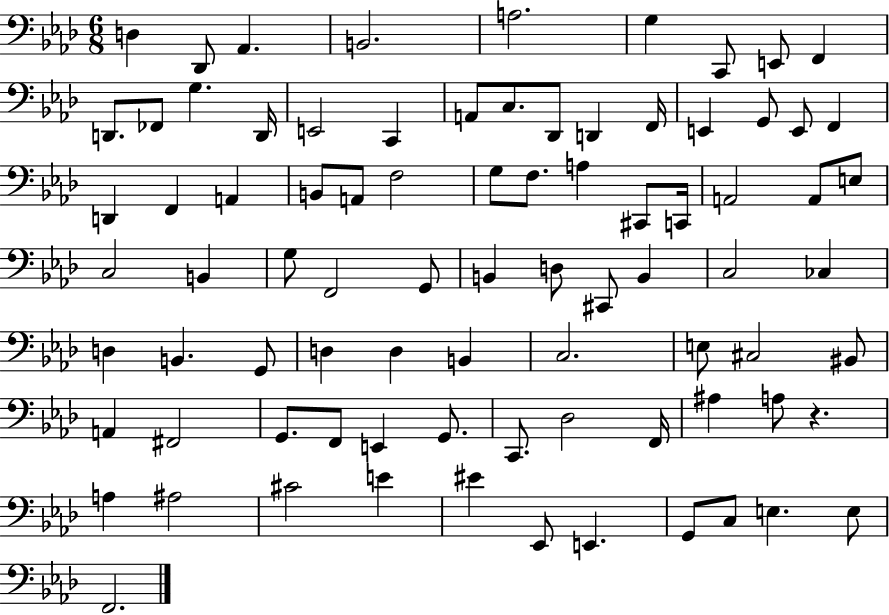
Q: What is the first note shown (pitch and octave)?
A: D3